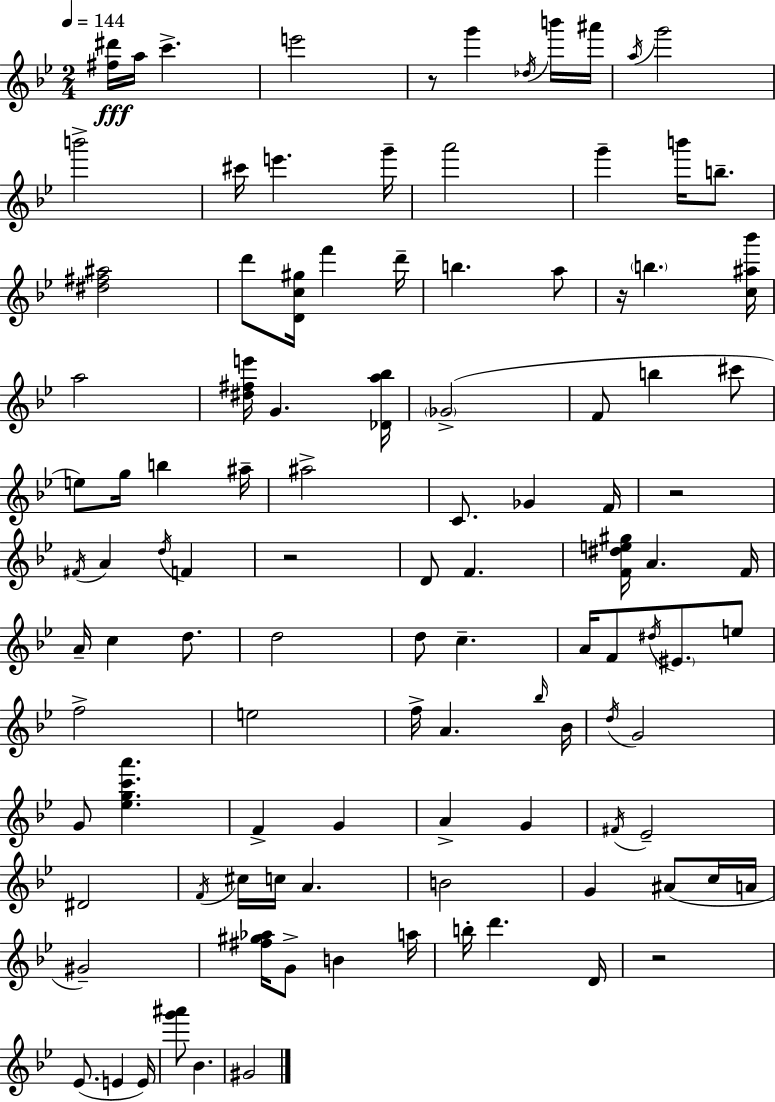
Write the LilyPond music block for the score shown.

{
  \clef treble
  \numericTimeSignature
  \time 2/4
  \key g \minor
  \tempo 4 = 144
  <fis'' dis'''>16\fff a''16 c'''4.-> | e'''2 | r8 g'''4 \acciaccatura { des''16 } b'''16 ais'''16 | \acciaccatura { a''16 } g'''2 | \break b'''2-> | cis'''16 e'''4. g'''16-- | a'''2 | g'''4-- b'''16 b''8.-- | \break <dis'' fis'' ais''>2 | d'''8 <d' c'' gis''>16 f'''4 d'''16-- | b''4. a''8 | r16 \parenthesize b''4. <c'' ais'' bes'''>16 | \break a''2 | <dis'' fis'' e'''>16 g'4. <des' a'' bes''>16 | \parenthesize ges'2->( | f'8 b''4 cis'''8 | \break e''8) g''16 b''4 ais''16-- | ais''2-> | c'8. ges'4 f'16 | r2 | \break \acciaccatura { fis'16 } a'4 \acciaccatura { d''16 } f'4 | r2 | d'8 f'4. | <f' dis'' e'' gis''>16 a'4. f'16 | \break a'16-- c''4 d''8. | d''2 | d''8 c''4.-- | a'16 f'8 \acciaccatura { dis''16 } \parenthesize eis'8. e''8 | \break f''2-> | e''2 | f''16-> a'4. \grace { bes''16 } bes'16 | \acciaccatura { d''16 } g'2 | \break g'8 <ees'' g'' c''' a'''>4. | f'4-> g'4 | a'4-> g'4 | \acciaccatura { fis'16 } ees'2-- | \break dis'2 | \acciaccatura { f'16 } cis''16 c''16 a'4. | b'2 | g'4 ais'8( c''16 a'16 | \break gis'2--) | <fis'' gis'' aes''>16 g'8-> b'4 a''16 | b''16-. d'''4. d'16 | r2 | \break ees'8.( e'4 e'16) | <g''' ais'''>8 bes'4. | gis'2 | \bar "|."
}